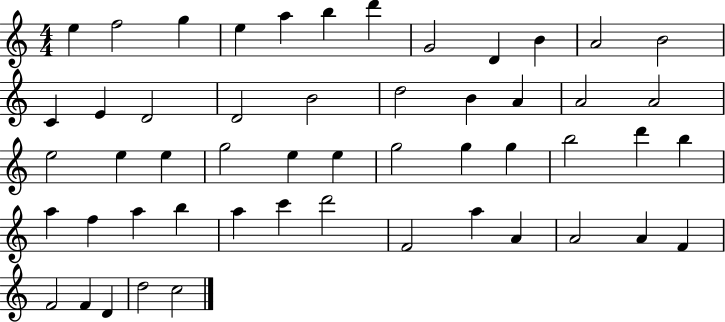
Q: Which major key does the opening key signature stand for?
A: C major